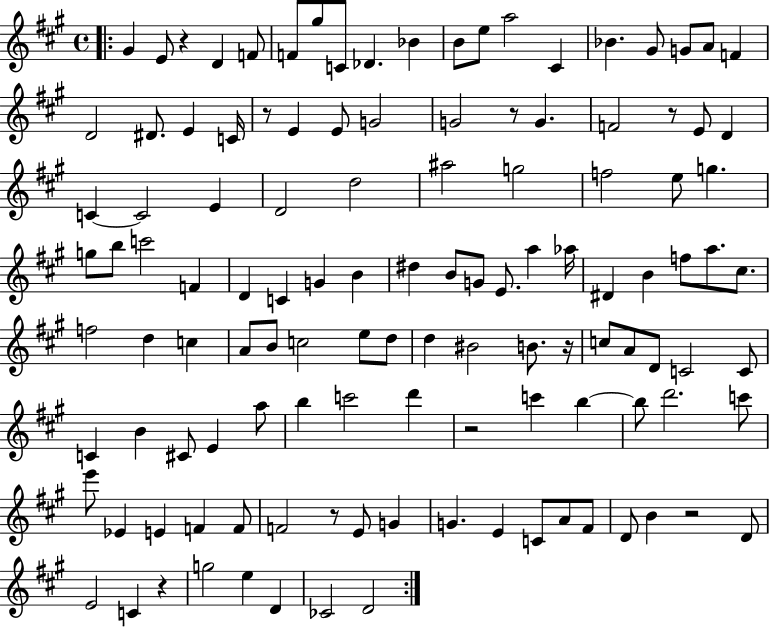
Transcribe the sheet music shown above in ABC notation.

X:1
T:
M:C
L:1/8
K:A
|: G2 E z2 D2 =F | =F g =C _D3 _B2 | B e a4 C2 | _B3 G =G A =F2 |
D4 ^D3/2 E2 =C/2 | z E2 E =G4 | =G4 z =G3 | =F4 z E D2 |
=C2- =C4 E2 | D4 d4 | ^a4 =g4 | =f4 e =g3 |
=g b =c'4 =F2 | D2 =C2 =G2 B2 | ^d2 B =G E3/2 a2 _a/2 | ^D2 B2 =f a3/2 c3/2 |
=f4 d2 =c2 | A B =c4 e d | d2 ^B4 =B3/2 z/2 | =c A D =C4 =C |
=C2 B2 ^C E2 a | b2 =c'4 d'2 | z4 =c'2 b2- | b d'6 =c' |
e' _E2 =E2 =F2 =F | =F4 z E =G2 | =G3 E2 =C A F | D B2 z4 D |
E4 =C2 z2 | =g4 e2 D2 | _C4 D4 :|